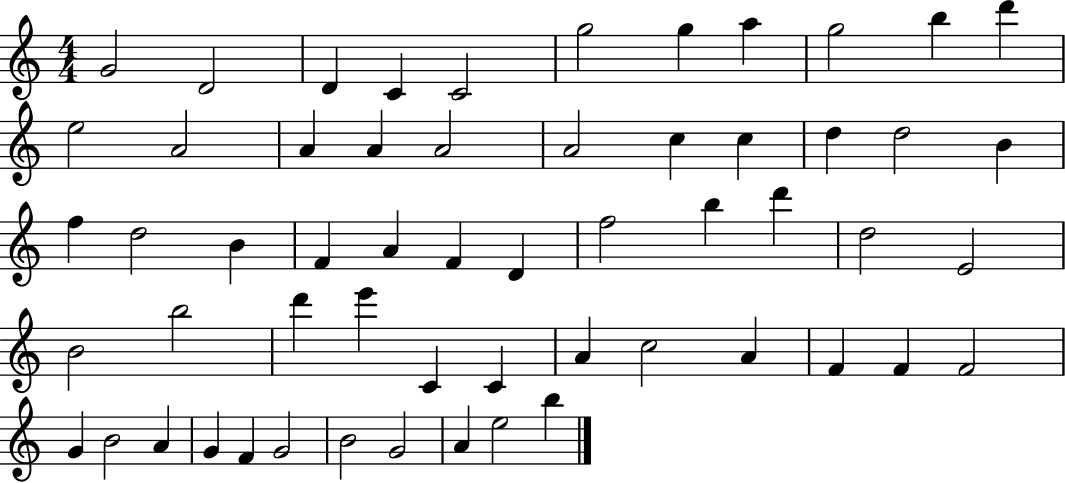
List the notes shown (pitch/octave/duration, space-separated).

G4/h D4/h D4/q C4/q C4/h G5/h G5/q A5/q G5/h B5/q D6/q E5/h A4/h A4/q A4/q A4/h A4/h C5/q C5/q D5/q D5/h B4/q F5/q D5/h B4/q F4/q A4/q F4/q D4/q F5/h B5/q D6/q D5/h E4/h B4/h B5/h D6/q E6/q C4/q C4/q A4/q C5/h A4/q F4/q F4/q F4/h G4/q B4/h A4/q G4/q F4/q G4/h B4/h G4/h A4/q E5/h B5/q